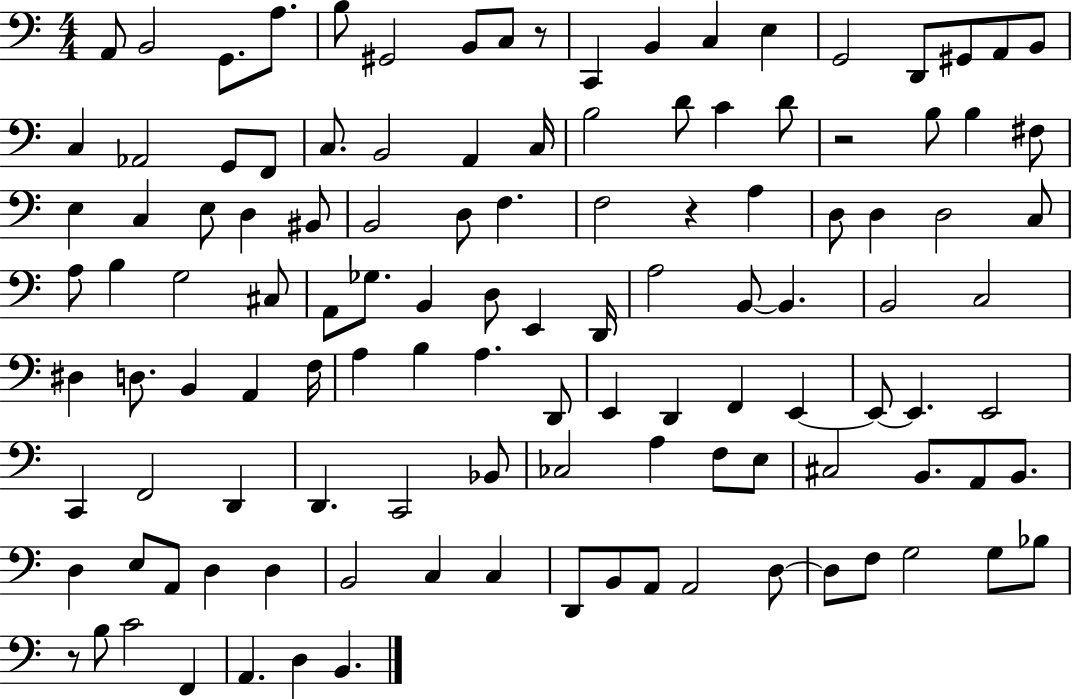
{
  \clef bass
  \numericTimeSignature
  \time 4/4
  \key c \major
  a,8 b,2 g,8. a8. | b8 gis,2 b,8 c8 r8 | c,4 b,4 c4 e4 | g,2 d,8 gis,8 a,8 b,8 | \break c4 aes,2 g,8 f,8 | c8. b,2 a,4 c16 | b2 d'8 c'4 d'8 | r2 b8 b4 fis8 | \break e4 c4 e8 d4 bis,8 | b,2 d8 f4. | f2 r4 a4 | d8 d4 d2 c8 | \break a8 b4 g2 cis8 | a,8 ges8. b,4 d8 e,4 d,16 | a2 b,8~ b,4. | b,2 c2 | \break dis4 d8. b,4 a,4 f16 | a4 b4 a4. d,8 | e,4 d,4 f,4 e,4~ | e,8~ e,4. e,2 | \break c,4 f,2 d,4 | d,4. c,2 bes,8 | ces2 a4 f8 e8 | cis2 b,8. a,8 b,8. | \break d4 e8 a,8 d4 d4 | b,2 c4 c4 | d,8 b,8 a,8 a,2 d8~ | d8 f8 g2 g8 bes8 | \break r8 b8 c'2 f,4 | a,4. d4 b,4. | \bar "|."
}